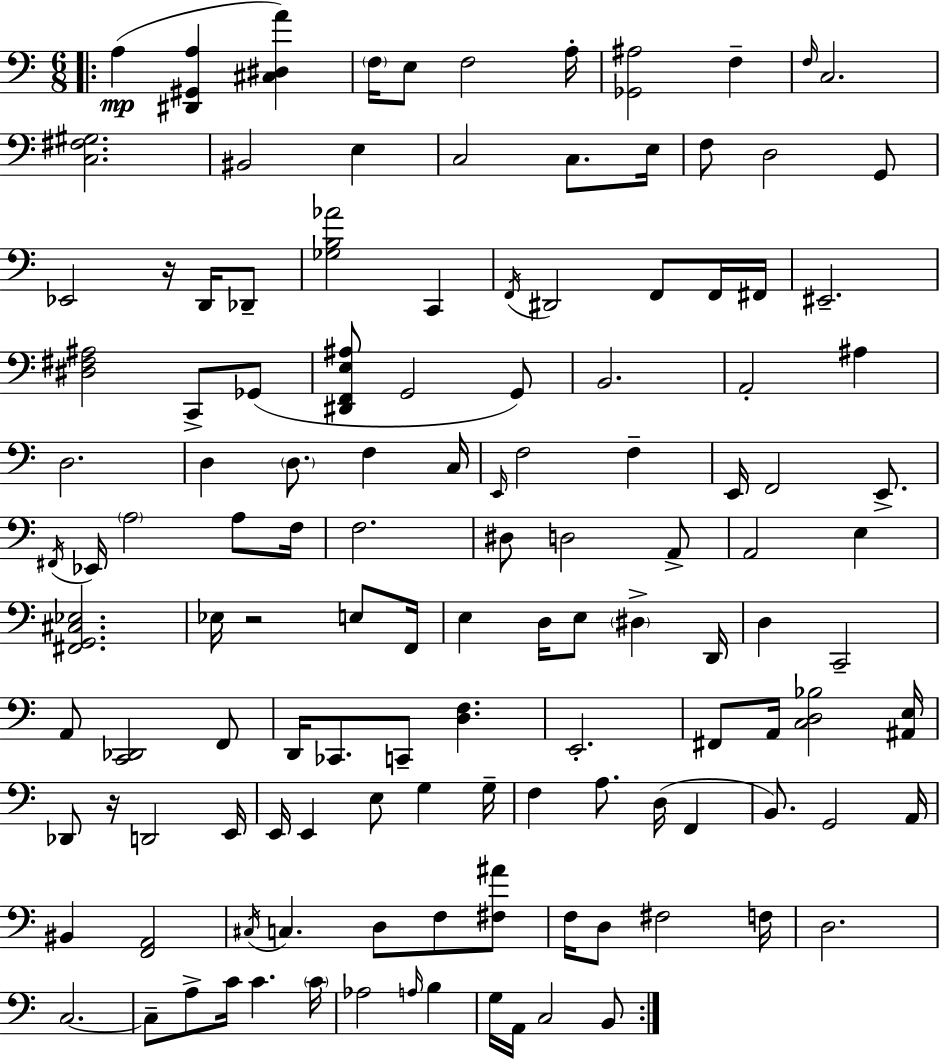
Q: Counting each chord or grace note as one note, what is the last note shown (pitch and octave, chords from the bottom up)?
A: B2